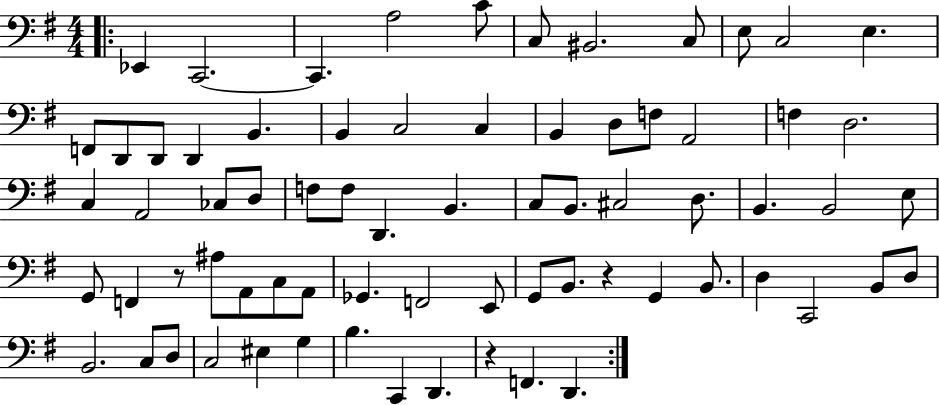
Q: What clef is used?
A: bass